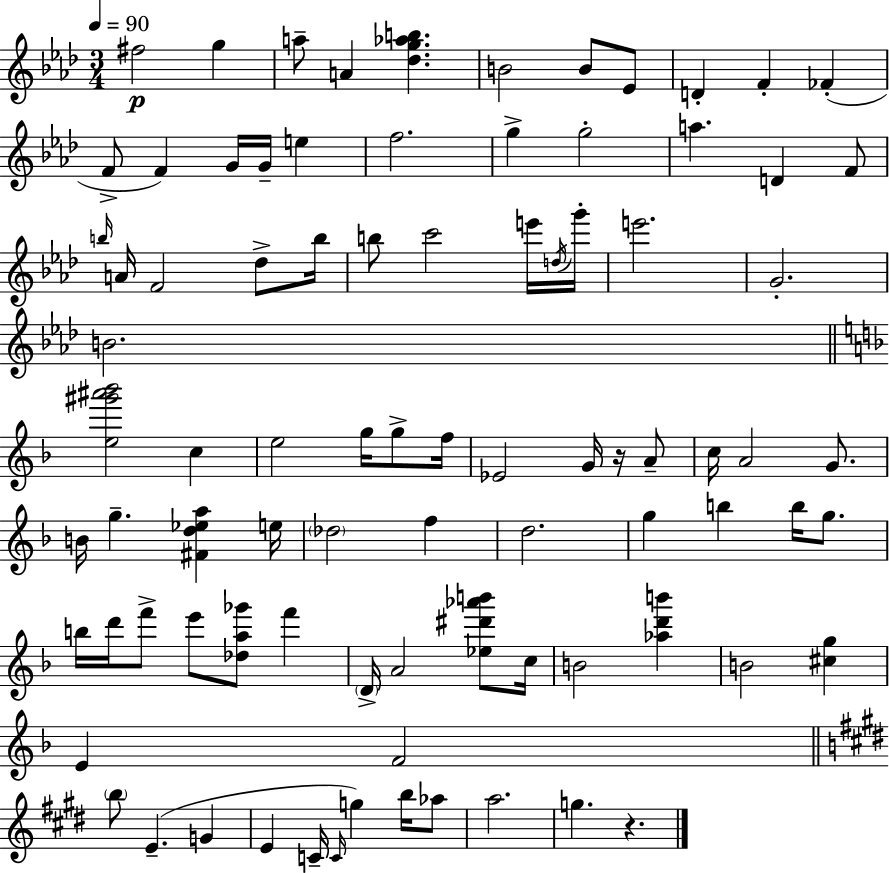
{
  \clef treble
  \numericTimeSignature
  \time 3/4
  \key aes \major
  \tempo 4 = 90
  fis''2\p g''4 | a''8-- a'4 <des'' g'' aes'' b''>4. | b'2 b'8 ees'8 | d'4-. f'4-. fes'4-.( | \break f'8-> f'4) g'16 g'16-- e''4 | f''2. | g''4-> g''2-. | a''4. d'4 f'8 | \break \grace { b''16 } a'16 f'2 des''8-> b''16 | b''8 c'''2 e'''16 \acciaccatura { d''16 } g'''16-. | e'''2. | g'2.-. | \break b'2. | \bar "||" \break \key f \major <e'' gis''' ais''' bes'''>2 c''4 | e''2 g''16 g''8-> f''16 | ees'2 g'16 r16 a'8-- | c''16 a'2 g'8. | \break b'16 g''4.-- <fis' d'' ees'' a''>4 e''16 | \parenthesize des''2 f''4 | d''2. | g''4 b''4 b''16 g''8. | \break b''16 d'''16 f'''8-> e'''8 <des'' a'' ges'''>8 f'''4 | \parenthesize d'16-> a'2 <ees'' dis''' aes''' b'''>8 c''16 | b'2 <aes'' d''' b'''>4 | b'2 <cis'' g''>4 | \break e'4 f'2 | \bar "||" \break \key e \major \parenthesize b''8 e'4.--( g'4 | e'4 c'16-- \grace { c'16 } g''4) b''16 aes''8 | a''2. | g''4. r4. | \break \bar "|."
}